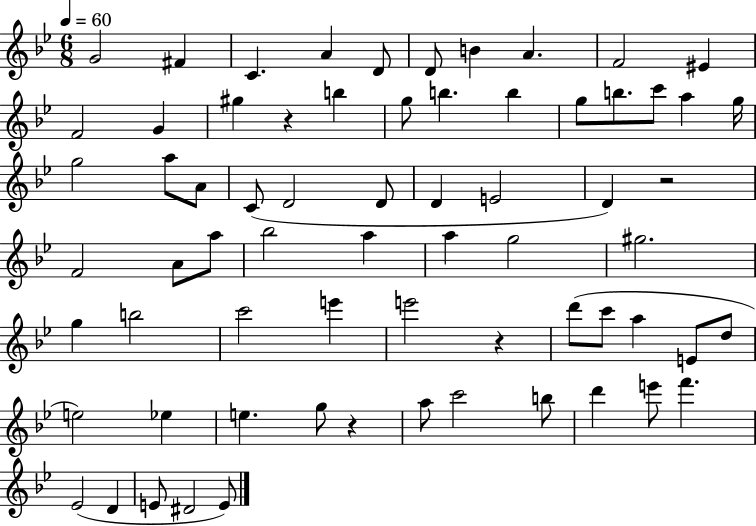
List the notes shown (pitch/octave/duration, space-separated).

G4/h F#4/q C4/q. A4/q D4/e D4/e B4/q A4/q. F4/h E#4/q F4/h G4/q G#5/q R/q B5/q G5/e B5/q. B5/q G5/e B5/e. C6/e A5/q G5/s G5/h A5/e A4/e C4/e D4/h D4/e D4/q E4/h D4/q R/h F4/h A4/e A5/e Bb5/h A5/q A5/q G5/h G#5/h. G5/q B5/h C6/h E6/q E6/h R/q D6/e C6/e A5/q E4/e D5/e E5/h Eb5/q E5/q. G5/e R/q A5/e C6/h B5/e D6/q E6/e F6/q. Eb4/h D4/q E4/e D#4/h E4/e